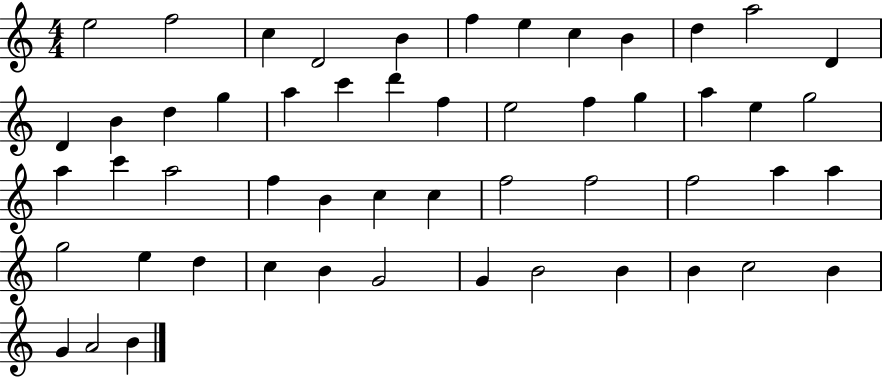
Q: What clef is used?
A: treble